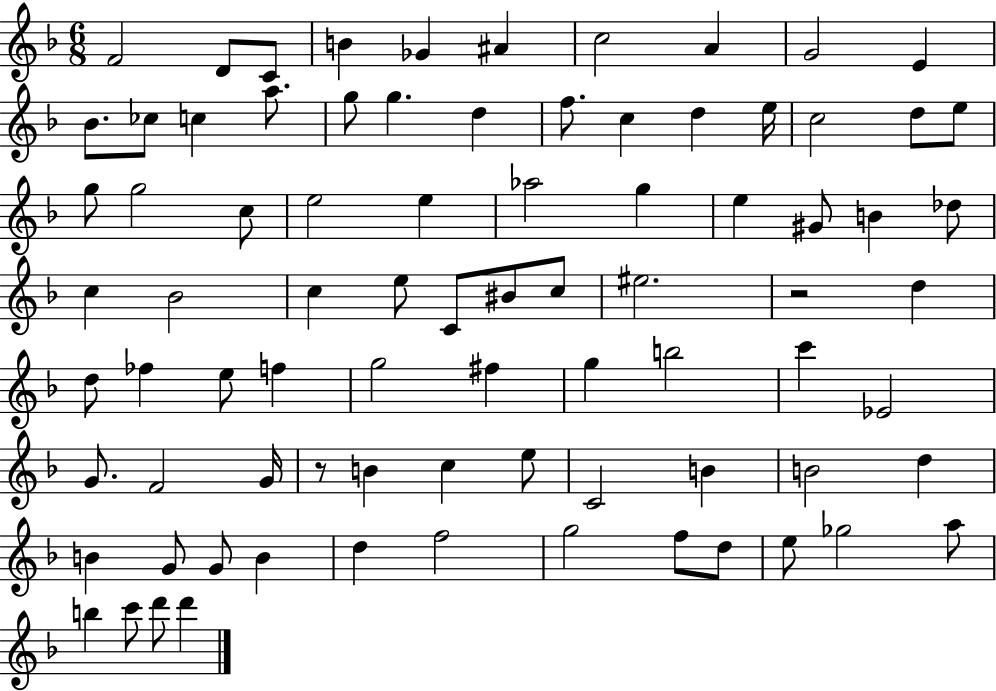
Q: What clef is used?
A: treble